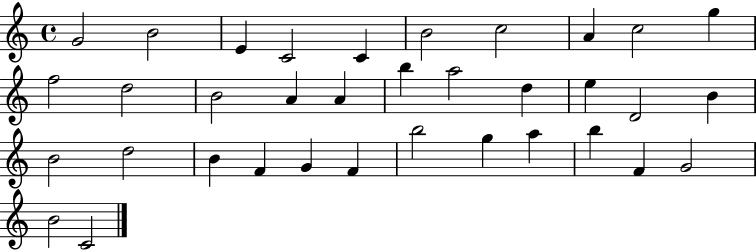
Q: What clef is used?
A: treble